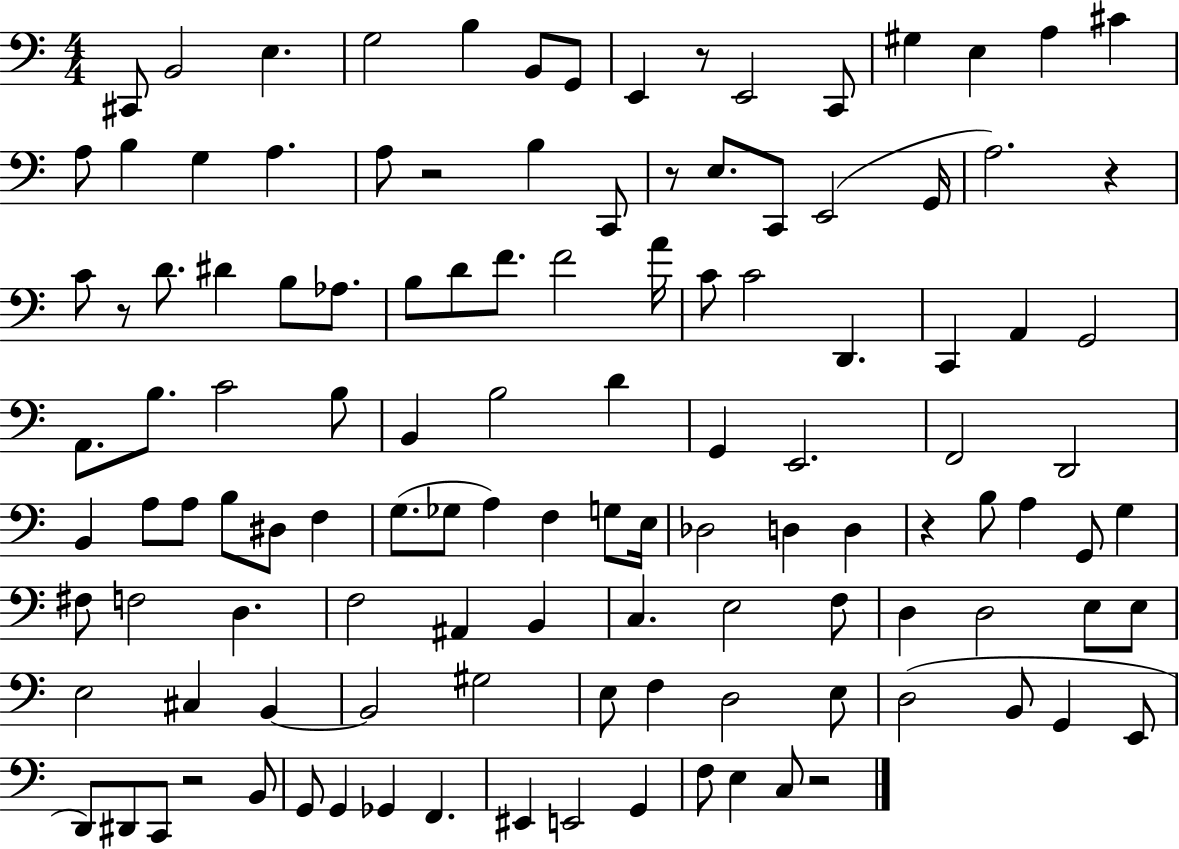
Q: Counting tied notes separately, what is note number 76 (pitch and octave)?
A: F3